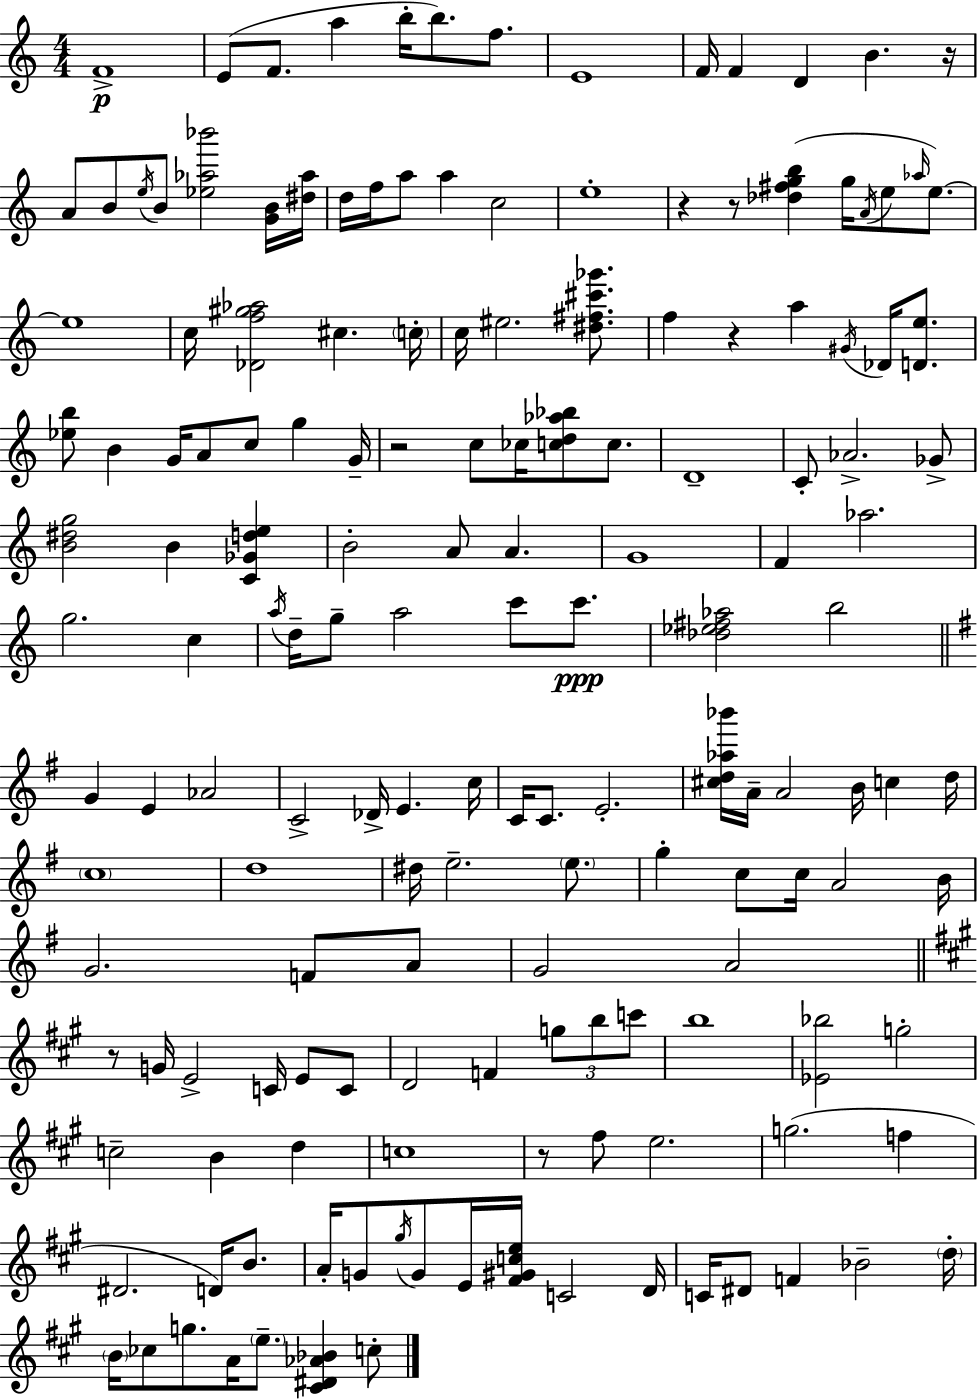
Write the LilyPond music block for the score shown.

{
  \clef treble
  \numericTimeSignature
  \time 4/4
  \key c \major
  f'1->\p | e'8( f'8. a''4 b''16-. b''8.) f''8. | e'1 | f'16 f'4 d'4 b'4. r16 | \break a'8 b'8 \acciaccatura { e''16 } b'8 <ees'' aes'' bes'''>2 <g' b'>16 <dis'' aes''>16 | d''16 f''16 a''8 a''4 c''2 | e''1-. | r4 r8 <des'' fis'' g'' b''>4( g''16 \acciaccatura { a'16 } e''8 \grace { aes''16 }) e''8.~ | \break e''1 | c''16 <des' f'' gis'' aes''>2 cis''4. \parenthesize c''16-. | c''16 eis''2. <dis'' fis'' cis''' ges'''>8. | f''4 r4 a''4 \acciaccatura { gis'16 } des'16 <d' e''>8. | \break <ees'' b''>8 b'4 g'16 a'8 c''8 g''4 g'16-- | r2 c''8 ces''16 <c'' d'' aes'' bes''>8 c''8. | d'1-- | c'8-. aes'2.-> ges'8-> | \break <b' dis'' g''>2 b'4 <c' ges' d'' e''>4 | b'2-. a'8 a'4. | g'1 | f'4 aes''2. | \break g''2. c''4 | \acciaccatura { a''16 } d''16-- g''8-- a''2 c'''8 c'''8.\ppp | <des'' ees'' fis'' aes''>2 b''2 | \bar "||" \break \key g \major g'4 e'4 aes'2 | c'2-> des'16-> e'4. c''16 | c'16 c'8. e'2.-. | <cis'' d'' aes'' bes'''>16 a'16-- a'2 b'16 c''4 d''16 | \break \parenthesize c''1 | d''1 | dis''16 e''2.-- \parenthesize e''8. | g''4-. c''8 c''16 a'2 b'16 | \break g'2. f'8 a'8 | g'2 a'2 | \bar "||" \break \key a \major r8 g'16 e'2-> c'16 e'8 c'8 | d'2 f'4 \tuplet 3/2 { g''8 b''8 c'''8 } | b''1 | <ees' bes''>2 g''2-. | \break c''2-- b'4 d''4 | c''1 | r8 fis''8 e''2. | g''2.( f''4 | \break dis'2. d'16) b'8. | a'16-. g'8 \acciaccatura { gis''16 } g'8 e'16 <fis' gis' c'' e''>16 c'2 d'16 | c'16 dis'8 f'4 bes'2-- \parenthesize d''16-. | \parenthesize b'16 ces''8 g''8. a'16 \parenthesize e''8.-- <cis' dis' aes' bes'>4 c''8-. | \break \bar "|."
}